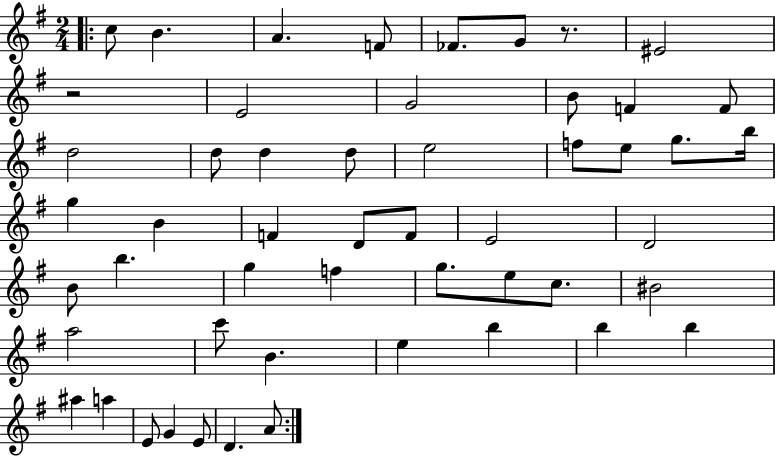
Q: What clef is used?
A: treble